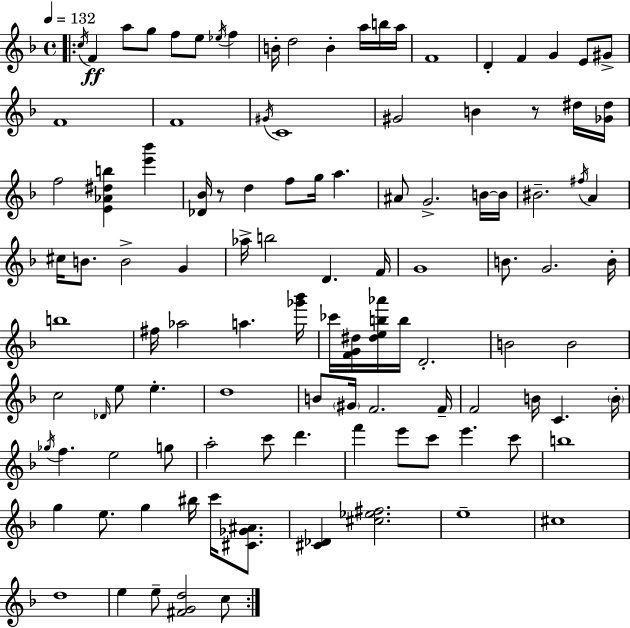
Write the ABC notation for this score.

X:1
T:
M:C
L:1/8
Q:1/4=132
K:F
|: {/c/2} !ff!F2 a g f e {/_e/2} f2 | .=B/2 d4 .=B2 a/2 =b/2 a/2 | F8 | .D2 F2 G2 E !accent!^G |
F8 | F8 | {/^G/2} C8 | ^G4 =B2 z ^d/2 [_G^d]/2 |
f4 [E_A^d=b]2 [e'_b']2 | [_DB]/2 z =d2 f g/2 a3 | ^A !accent!G6 =B/2- =B/2 | !tenuto!^B6 {/^f/2} A2 |
^c/2 =B3/2 !accent!=B4 G2 | !accent!_a/2 =b4 D3 F/2 | G8 | =B3/2 G6 .=B/2 |
=b8 | ^f/2 _a4 =a3 [_g'b']/2 | _c'/2 [FG^d]/2 [^de=b_a']/2 =b/2 .=D6 | =B4 =B4 |
c4 {_D/2} e .e3 | d8 | =B ^G/2 F6 !tenuto!F/2 | F4 =B/2 C3 .=B/2 |
{/_g/2} f3 e4 =g | .a4 c' d'3 | f'2 e' c' e'3 c' | =b8 |
g2 e3/2 g2 ^b/2 c'/2 [^C_G^A]3/2 | [^C_D]2 [^c_e^f]6 | !tenuto!e8 | ^c8 |
d8 | e2 !tenuto!e [^FGd]4 c :|